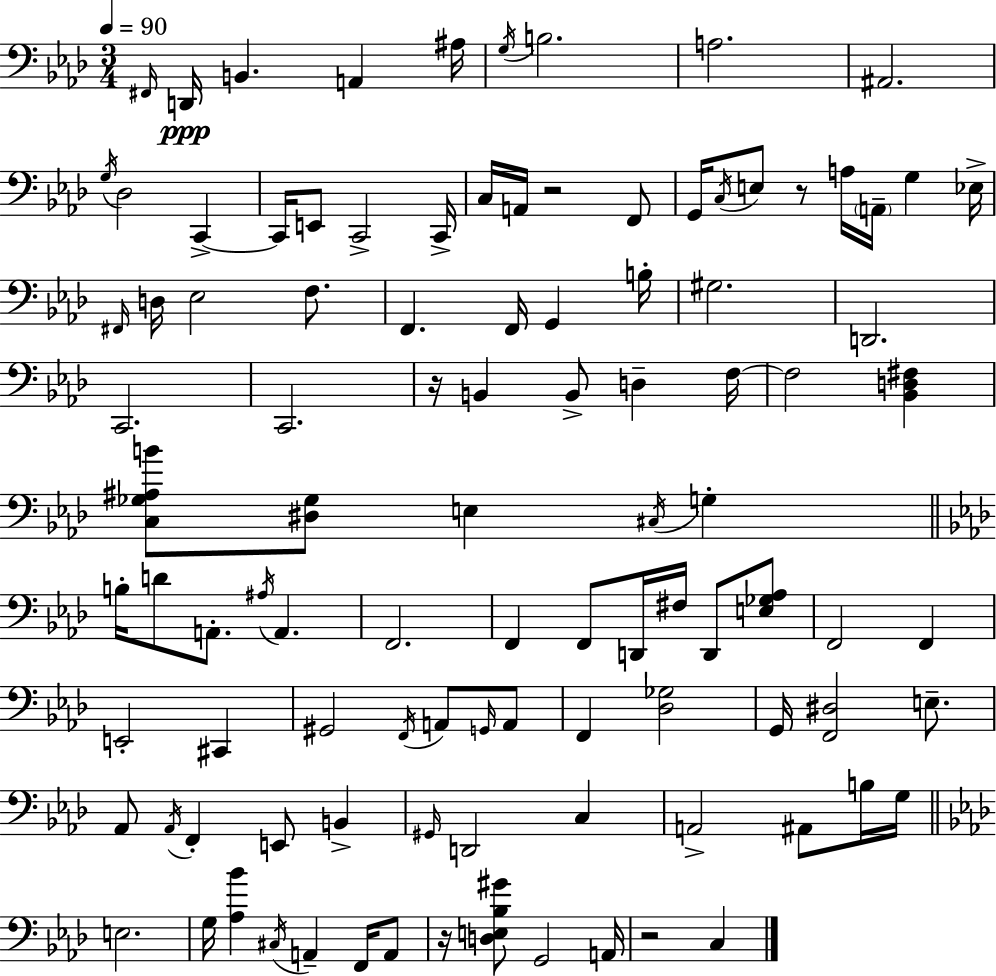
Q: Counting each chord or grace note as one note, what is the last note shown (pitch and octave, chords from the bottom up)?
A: C3